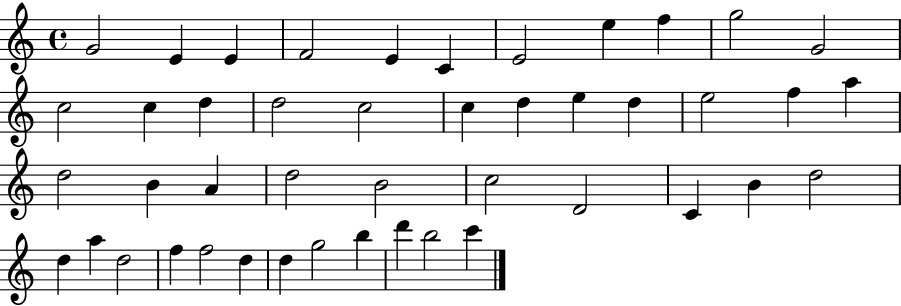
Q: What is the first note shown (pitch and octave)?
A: G4